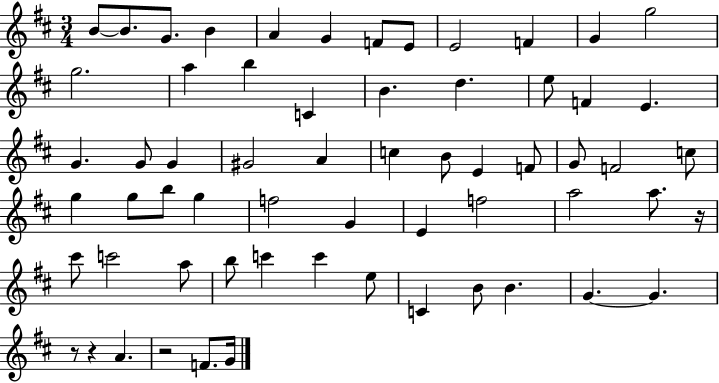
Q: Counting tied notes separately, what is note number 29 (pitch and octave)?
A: E4